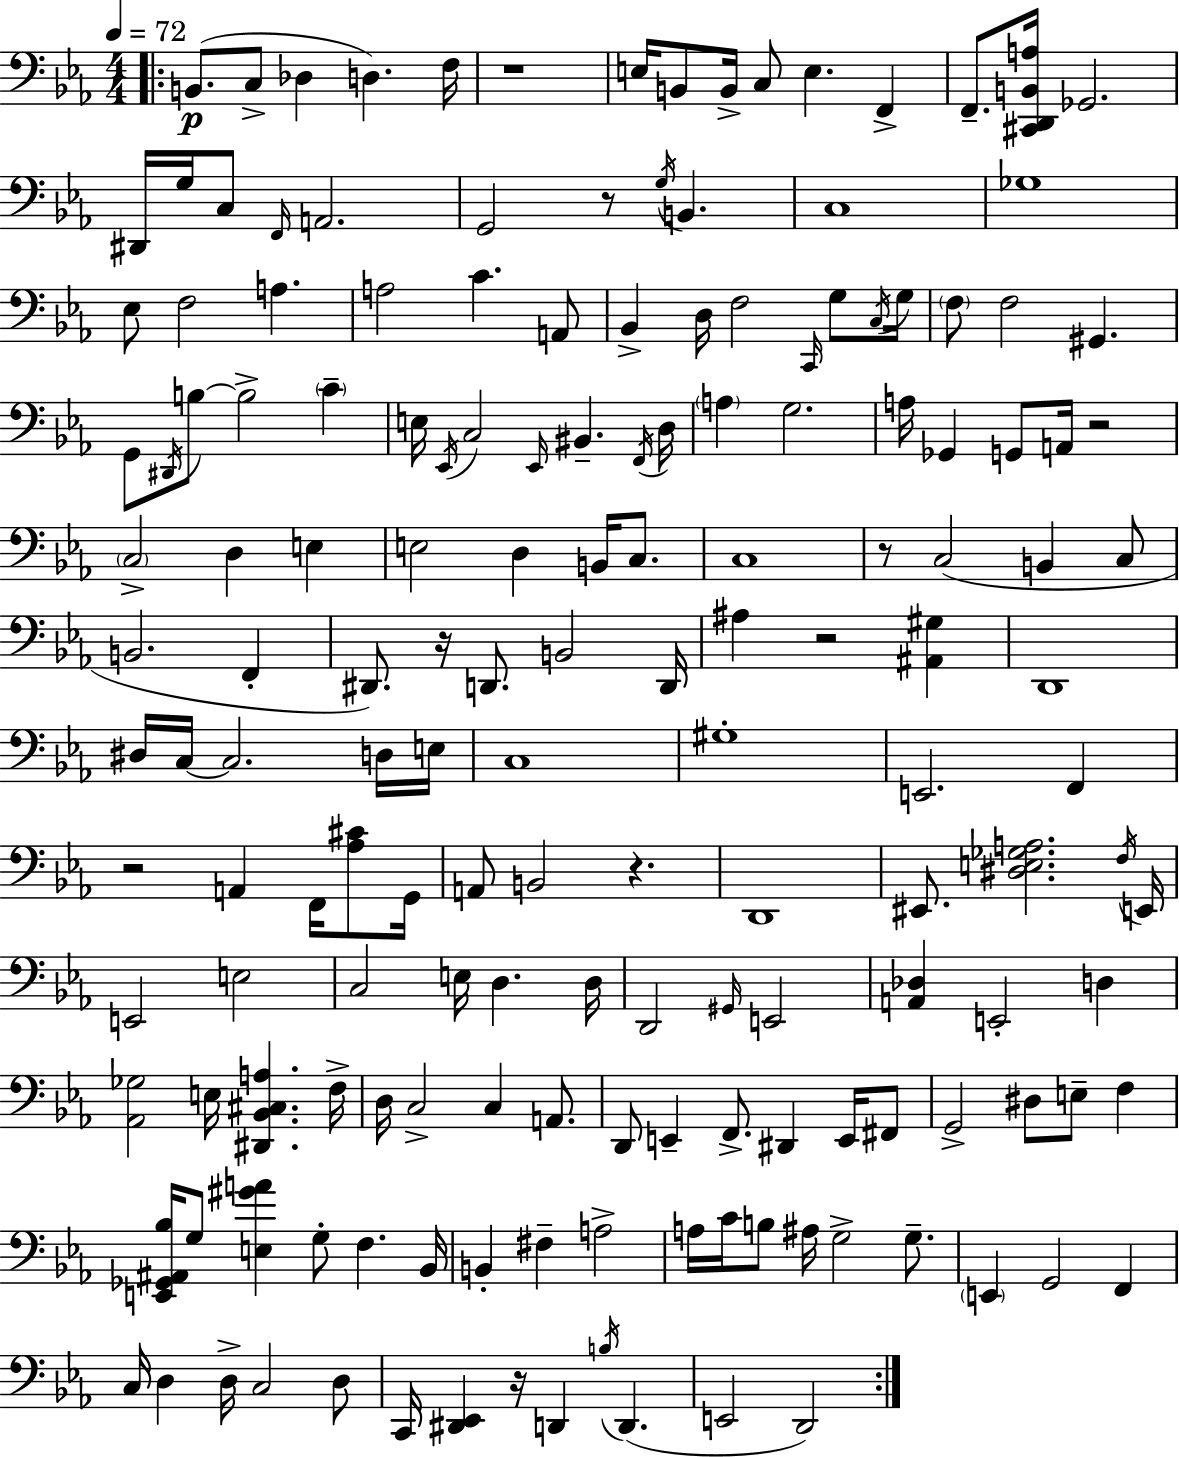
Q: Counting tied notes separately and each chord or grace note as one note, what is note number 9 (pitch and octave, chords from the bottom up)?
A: C3